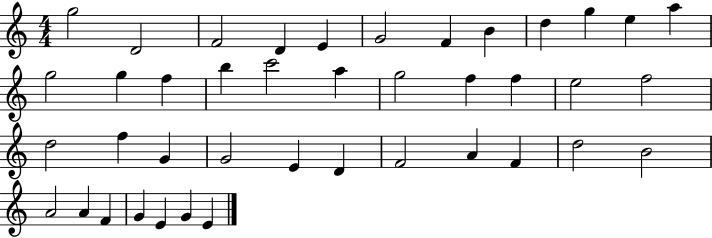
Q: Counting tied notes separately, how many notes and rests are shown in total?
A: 41